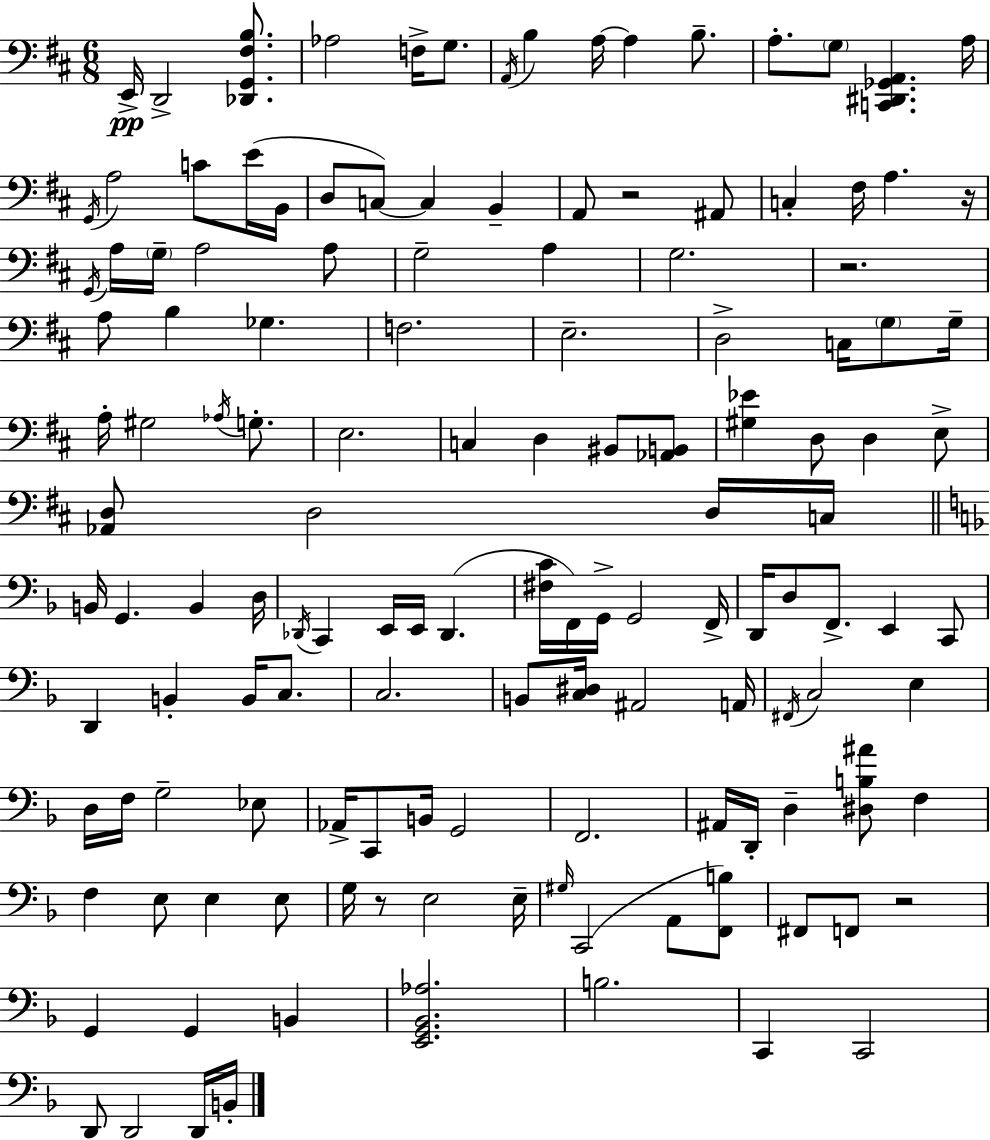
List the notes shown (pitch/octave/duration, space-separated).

E2/s D2/h [Db2,G2,F#3,B3]/e. Ab3/h F3/s G3/e. {A2/s} B3/q A3/s A3/q B3/e. A3/e. G3/e [C2,D#2,Gb2,A2]/q. A3/s {G2/s} A3/h C4/e E4/s B2/s D3/e C3/e C3/q B2/q A2/e R/h A#2/e C3/q F#3/s A3/q. R/s {G2/s} A3/s G3/s A3/h A3/e G3/h A3/q G3/h. R/h. A3/e B3/q Gb3/q. F3/h. E3/h. D3/h C3/s G3/e G3/s A3/s G#3/h {Ab3/s} G3/e. E3/h. C3/q D3/q B#2/e [Ab2,B2]/e [G#3,Eb4]/q D3/e D3/q E3/e [Ab2,D3]/e D3/h D3/s C3/s B2/s G2/q. B2/q D3/s {Db2/s} C2/q E2/s E2/s Db2/q. [F#3,C4]/s F2/s G2/s G2/h F2/s D2/s D3/e F2/e. E2/q C2/e D2/q B2/q B2/s C3/e. C3/h. B2/e [C3,D#3]/s A#2/h A2/s {F#2/s} C3/h E3/q D3/s F3/s G3/h Eb3/e Ab2/s C2/e B2/s G2/h F2/h. A#2/s D2/s D3/q [D#3,B3,A#4]/e F3/q F3/q E3/e E3/q E3/e G3/s R/e E3/h E3/s {G#3/s} C2/h A2/e [F2,B3]/e F#2/e F2/e R/h G2/q G2/q B2/q [E2,G2,Bb2,Ab3]/h. B3/h. C2/q C2/h D2/e D2/h D2/s B2/s